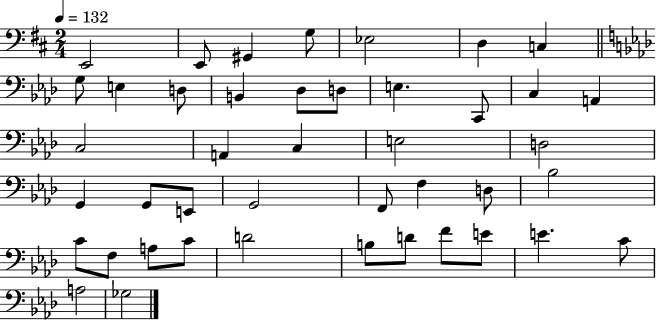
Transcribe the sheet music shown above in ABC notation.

X:1
T:
M:2/4
L:1/8
Q:1/4=132
K:D clef=bass
E,,4 | E,, ^G,,2 =G, | _E,4 | D,2 =C,2 ||
K:Fm clef=bass
G, =E,2 =D, | =B,,2 D, =D, | =E,3 C,, | C,2 =A,,2 |
C,4 | =A,,2 C,2 | =E,4 | =D,4 |
G,,2 G,, =E,, | G,,4 | F,, F,2 =D, | B,4 |
C F, =A, C | =D4 | =B, =D F =E | =E3 C |
=A,4 | _G,4 |]